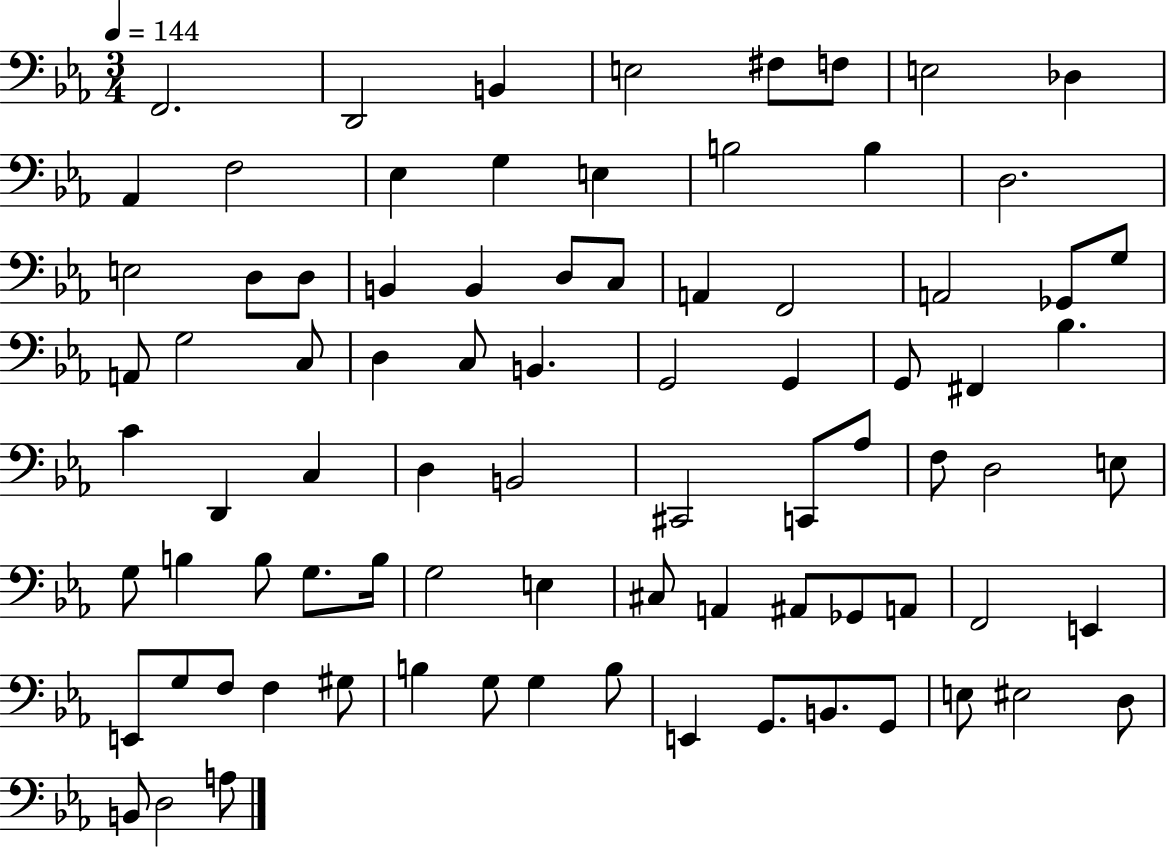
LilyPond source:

{
  \clef bass
  \numericTimeSignature
  \time 3/4
  \key ees \major
  \tempo 4 = 144
  f,2. | d,2 b,4 | e2 fis8 f8 | e2 des4 | \break aes,4 f2 | ees4 g4 e4 | b2 b4 | d2. | \break e2 d8 d8 | b,4 b,4 d8 c8 | a,4 f,2 | a,2 ges,8 g8 | \break a,8 g2 c8 | d4 c8 b,4. | g,2 g,4 | g,8 fis,4 bes4. | \break c'4 d,4 c4 | d4 b,2 | cis,2 c,8 aes8 | f8 d2 e8 | \break g8 b4 b8 g8. b16 | g2 e4 | cis8 a,4 ais,8 ges,8 a,8 | f,2 e,4 | \break e,8 g8 f8 f4 gis8 | b4 g8 g4 b8 | e,4 g,8. b,8. g,8 | e8 eis2 d8 | \break b,8 d2 a8 | \bar "|."
}